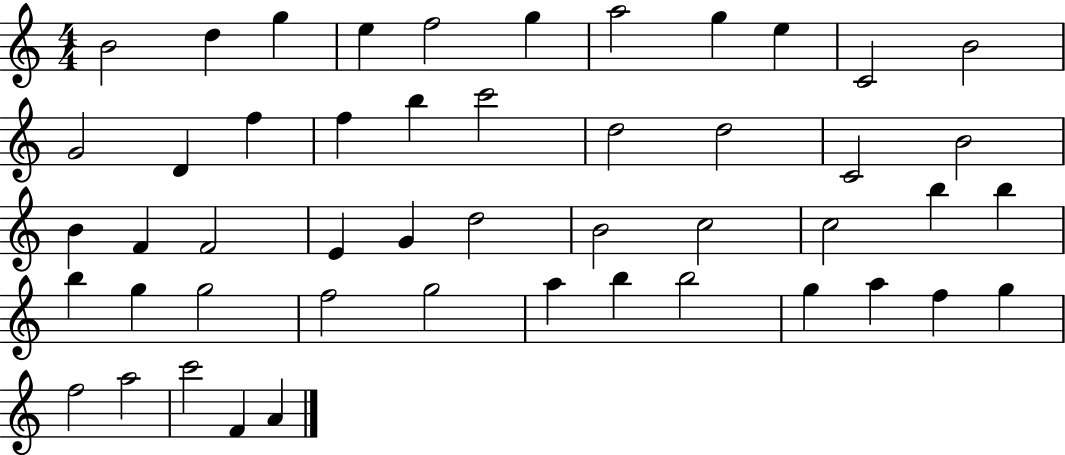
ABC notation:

X:1
T:
M:4/4
L:1/8
K:C
B4 d2 g2 | e2 f4 g2 | a4 g2 e2 | C4 B4 |
G4 D2 f2 | f2 b2 c'4 | d4 d4 | C4 B4 |
B2 F2 F4 | E2 G2 d4 | B4 c4 | c4 b2 b2 |
b2 g2 g4 | f4 g4 | a2 b2 b4 | g2 a2 f2 g2 |
f4 a4 | c'4 F2 A2 |]